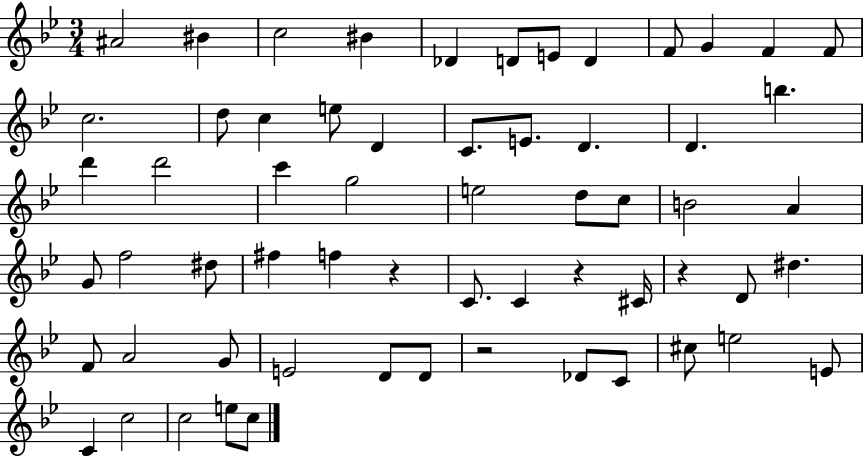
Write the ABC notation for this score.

X:1
T:
M:3/4
L:1/8
K:Bb
^A4 ^B2 | c4 ^B2 | _D2 =D =E =D2 | F G2 F2 F |
c6 | d c2 =e D2 | C3/2 =E3/2 D3 | D3 =b3 |
d'2 d'4 | c'2 g4 | =e4 d c | =B4 A2 |
G f4 ^d | ^f2 =f2 z2 | C3/2 C2 z2 ^C/2 | z2 D ^d3 |
F A4 G | =E4 D D | z4 _D C | ^c =e4 =E |
C2 c4 | c4 =e c |]